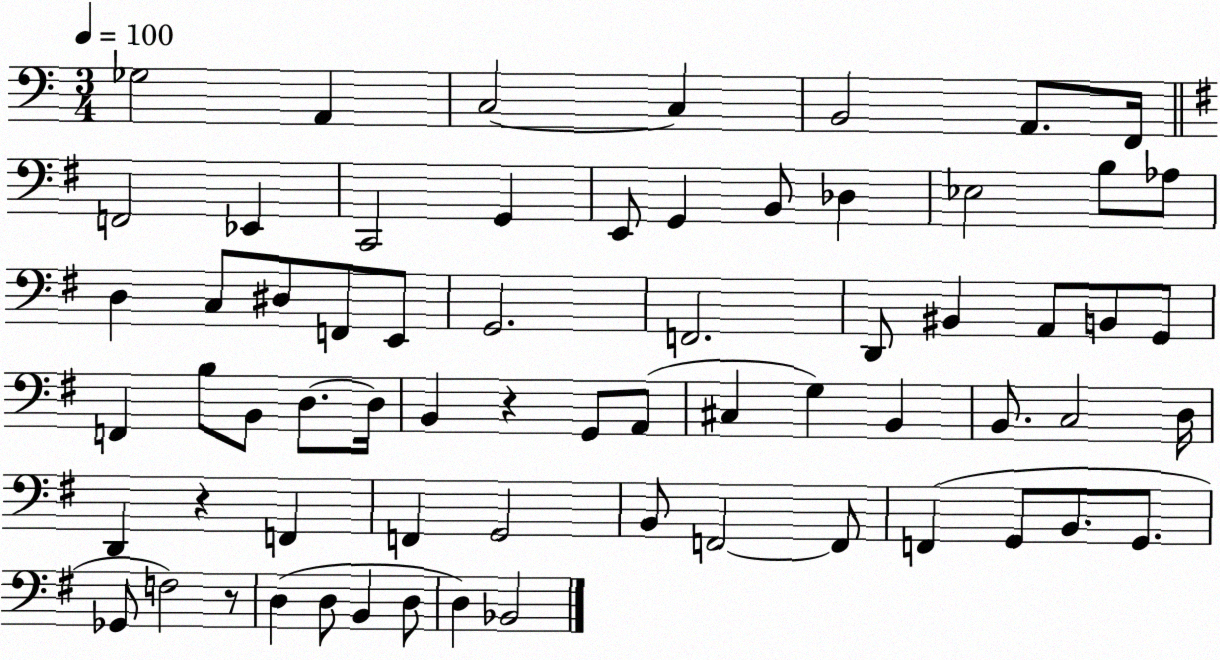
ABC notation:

X:1
T:
M:3/4
L:1/8
Q:1/4=100
K:C clef=bass
_G,4 A,,2 | C,4- C,2 | B,,4 A,,3/2 F,,/2 ||
K:G clef=bass
=F,,4 _E,,2 | C,,4 G,,2 | E,, G,,2 B,, _D,2 | _E,4 B, _A, |
D,2 C, ^D, =F,, E,, | G,,6 | =F,,6 | D,, ^B,,2 A,, =B,, G,, |
=F,,2 B, B,, D,3/2- D,/2 | B,,2 z2 G,, (A,, | ^C,2 G,2) B,,2 | B,,3/2 C,4 D,/2 |
D,,2 z2 =F,,2 | =F,,2 G,,4 | B,, =F,,4- =F,, | (=F,,2 G,, B,,3/2 G,,3/2 |
_G,, =F,4) z | (D,2 D, B,,2 D, | D,2) _B,,4 |]